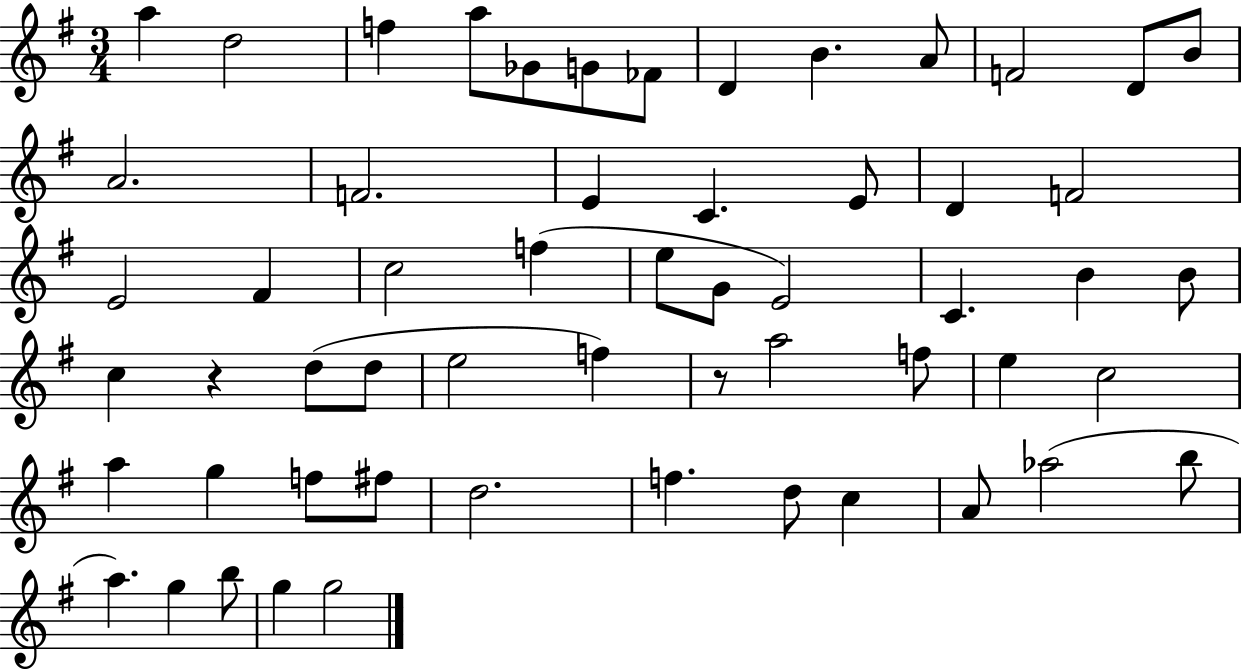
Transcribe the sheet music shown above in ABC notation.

X:1
T:
M:3/4
L:1/8
K:G
a2 d4 | =f2 a _G =G _F | D2 B3 A | =F4 D B |
A6 | =F6 | E2 C3 E | D2 =F4 |
E4 F2 | c4 (=f2 | e G E4) | C3 B2 B |
c2 z2 (d d | e4 =f2) | z a4 =f | e2 c4 |
a2 g2 =f ^f | d6 | =f3 d c2 | A (_a4 b |
a3) g2 b | g2 g4 |]